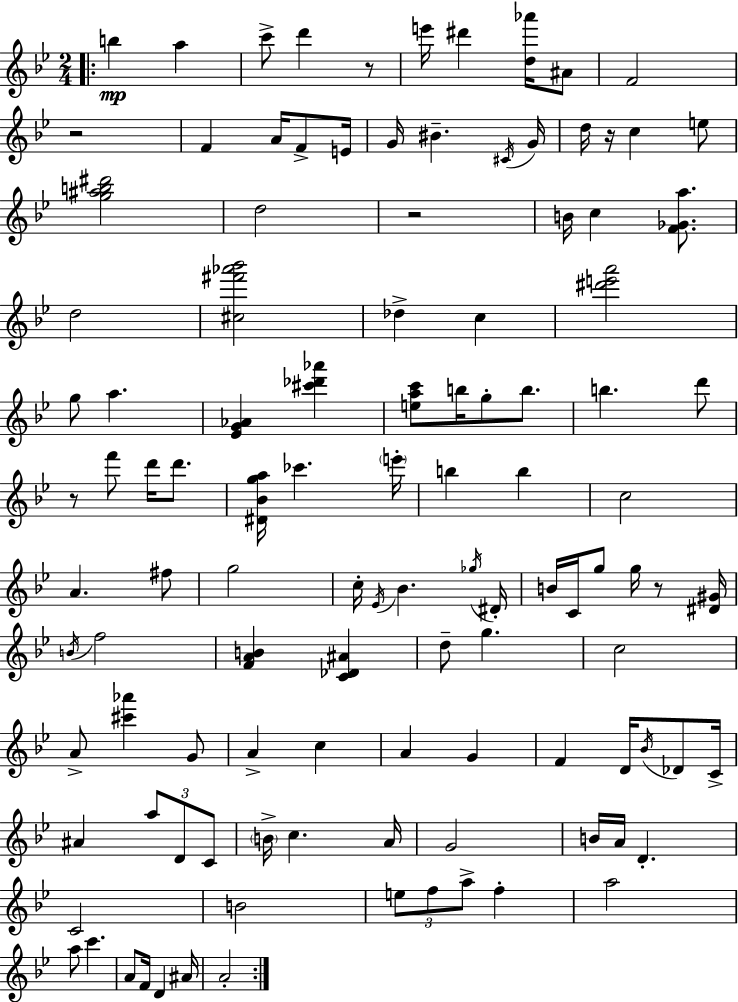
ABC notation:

X:1
T:
M:2/4
L:1/8
K:Gm
|: !mp!=b2 a2 | !accent!c' d'2 z | =e'/2 ^d'2 [=d_a']/2 ^A | F4 |
z4 | F2 A/2 !accent!F =E/2 | G/2 !tenuto!^B3 {/^C/2} G/2 | d/2 z/2 c2 =e |
[g^a=b^d']4 | d4 | z4 | =B/2 c2 [F_Ga]3/2 |
d4 | [^c^f'_a'b']4 | !accent!_d2 c2 | [^d'=e'a']4 |
g a3 | [EG_A]2 [^c'_d'_a']2 | [=eac'] =b/2 .g =b3/2 | =b3 d' |
z f' d'/2 d'3/2 | [^DBga]/2 _c'3 .=e'/2 | =b2 =b2 | c4 |
A3 ^f | g4 | .c/2 {/E/2} B3 {/_g/2} .^D/2 | =B/2 C/2 g g/2 z [^D^G]/2 |
{/=B/2} f4 | [FA=B]2 [C_D^A]2 | !tenuto!d g3 | c4 |
!accent!A [^c'_a']2 G | !accent!A2 c2 | A2 G2 | F2 D/2 {/B/2} _D !accent!C/2 |
^A2 (3=a D C | !accent!=B/2 c3 A/2 | G4 | =B/2 A/2 .D3 |
C4 | =B4 | (3=e f !accent!a .f2 | a4 |
a c'3 | A F/2 D2 ^A/2 | .A4 :|